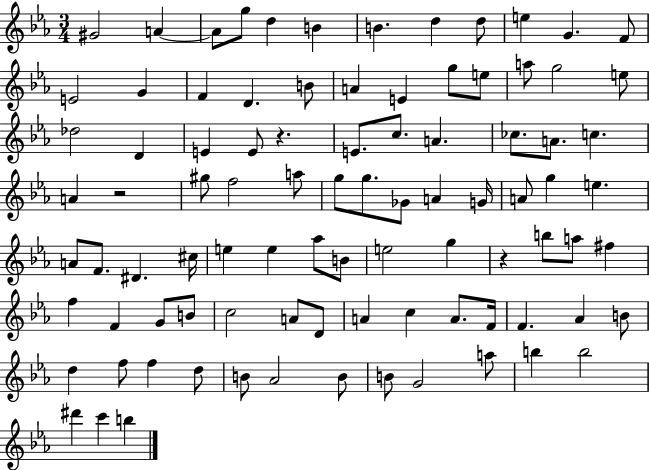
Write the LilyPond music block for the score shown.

{
  \clef treble
  \numericTimeSignature
  \time 3/4
  \key ees \major
  gis'2 a'4~ | a'8 g''8 d''4 b'4 | b'4. d''4 d''8 | e''4 g'4. f'8 | \break e'2 g'4 | f'4 d'4. b'8 | a'4 e'4 g''8 e''8 | a''8 g''2 e''8 | \break des''2 d'4 | e'4 e'8 r4. | e'8. c''8. a'4. | ces''8. a'8. c''4. | \break a'4 r2 | gis''8 f''2 a''8 | g''8 g''8. ges'8 a'4 g'16 | a'8 g''4 e''4. | \break a'8 f'8. dis'4. cis''16 | e''4 e''4 aes''8 b'8 | e''2 g''4 | r4 b''8 a''8 fis''4 | \break f''4 f'4 g'8 b'8 | c''2 a'8 d'8 | a'4 c''4 a'8. f'16 | f'4. aes'4 b'8 | \break d''4 f''8 f''4 d''8 | b'8 aes'2 b'8 | b'8 g'2 a''8 | b''4 b''2 | \break dis'''4 c'''4 b''4 | \bar "|."
}